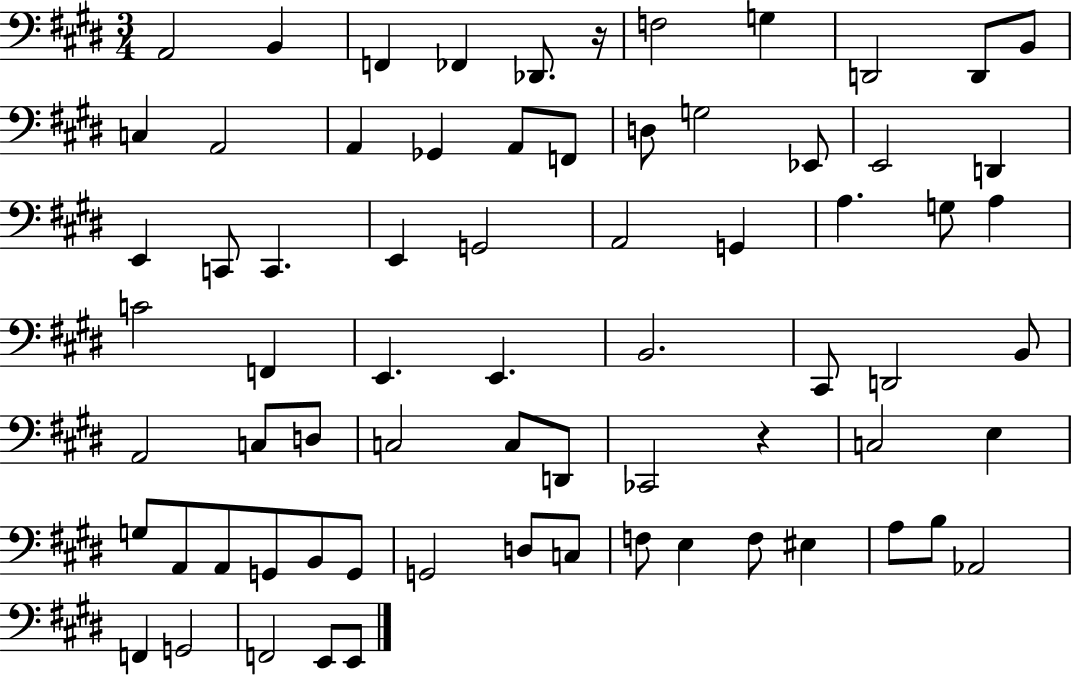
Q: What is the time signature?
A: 3/4